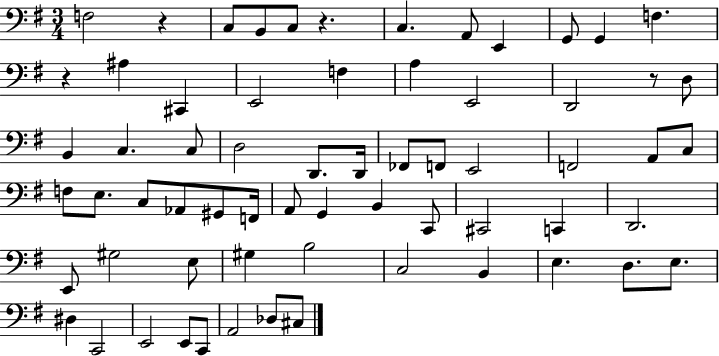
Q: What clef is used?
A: bass